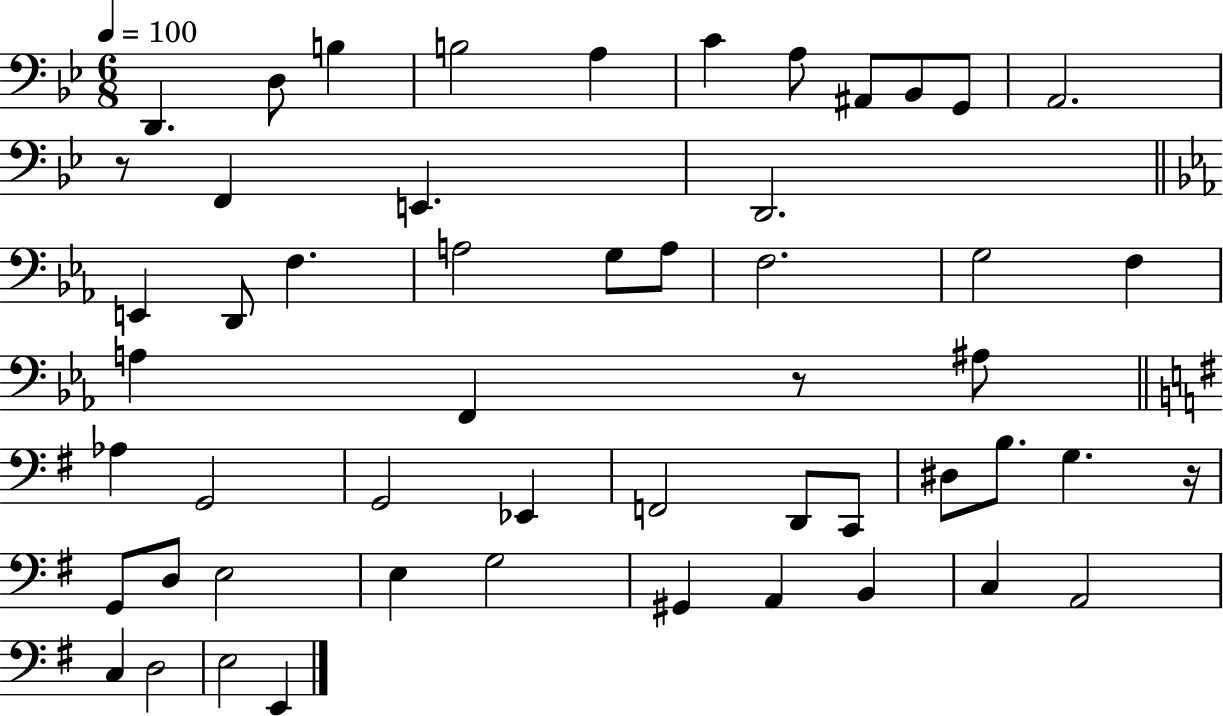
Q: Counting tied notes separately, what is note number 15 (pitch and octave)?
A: E2